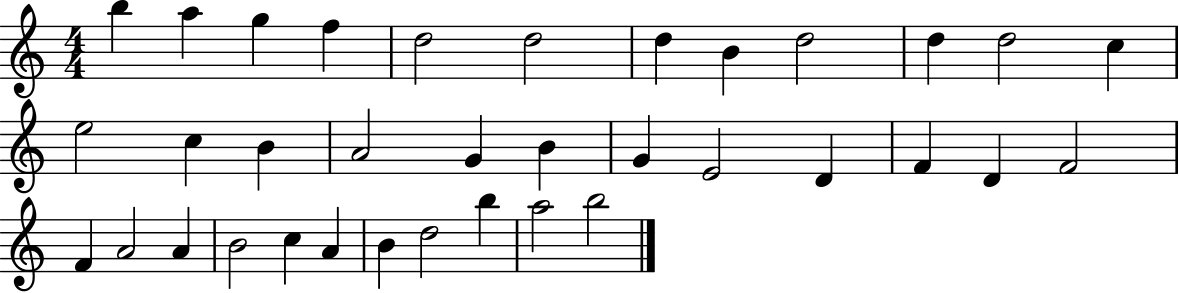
{
  \clef treble
  \numericTimeSignature
  \time 4/4
  \key c \major
  b''4 a''4 g''4 f''4 | d''2 d''2 | d''4 b'4 d''2 | d''4 d''2 c''4 | \break e''2 c''4 b'4 | a'2 g'4 b'4 | g'4 e'2 d'4 | f'4 d'4 f'2 | \break f'4 a'2 a'4 | b'2 c''4 a'4 | b'4 d''2 b''4 | a''2 b''2 | \break \bar "|."
}